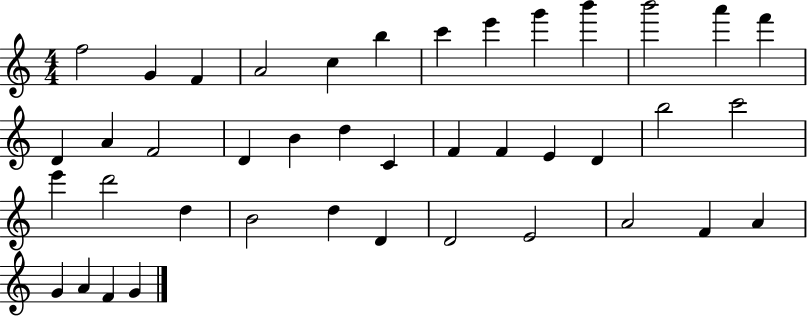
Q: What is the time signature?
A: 4/4